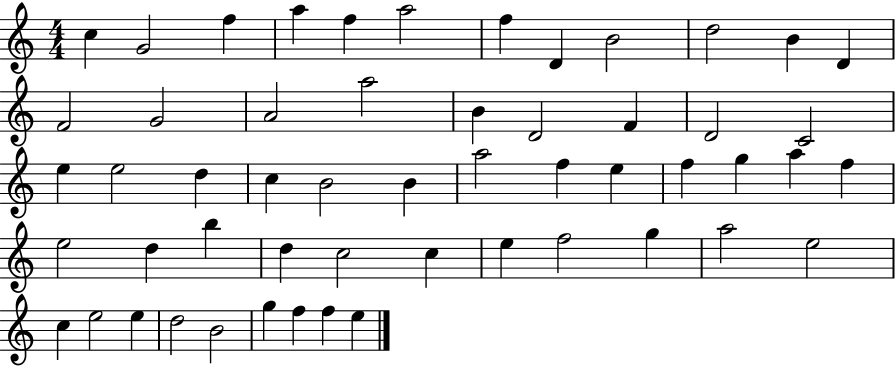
X:1
T:
M:4/4
L:1/8
K:C
c2 G4 f2 | a2 f2 a4 | f2 D2 B4 | d4 B2 D2 |
F4 G4 | A4 a4 | B2 D4 F2 | D4 C4 |
e2 e4 d2 | c2 B4 B2 | a4 f2 e2 | f2 g2 a2 f2 |
e4 d2 b2 | d2 c4 c2 | e2 f4 g2 | a4 e4 |
c2 e4 e2 | d4 B4 | g2 f2 f2 e2 |]